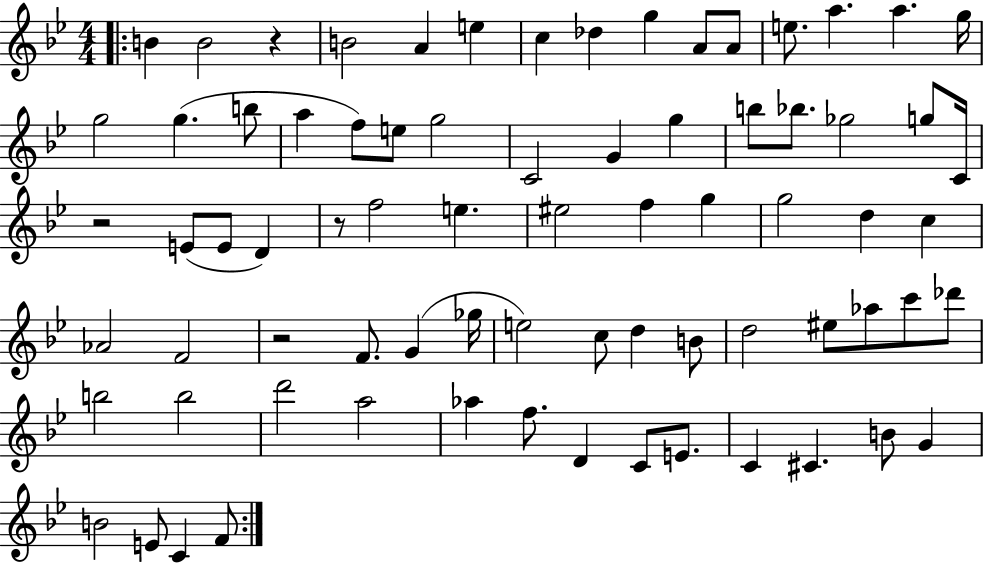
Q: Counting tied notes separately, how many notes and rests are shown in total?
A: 75